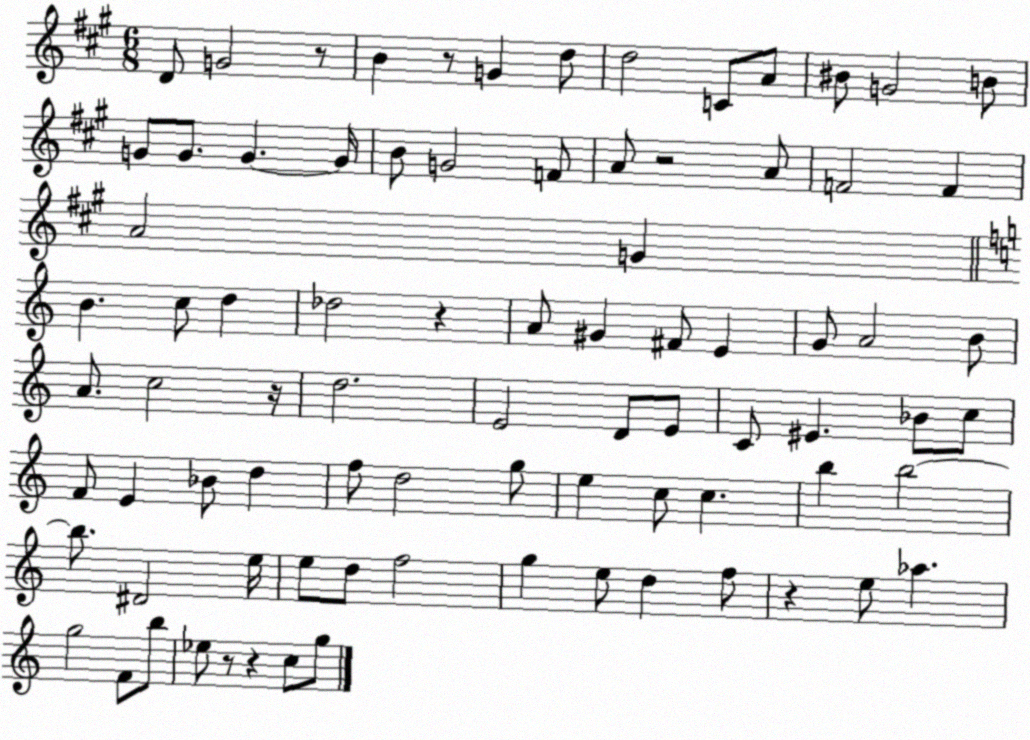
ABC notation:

X:1
T:
M:6/8
L:1/8
K:A
D =G4 z | B2 z =G2 d | d4 =C A | ^B =G4 =B |
=G =G3/2 =G3- =G/2 | B =G4 =F | A z4 A | =F4 =F2 |
A4 =G2 ||
K:C
B3 c d2 | _d4 z2 | A ^G2 ^F E2 | G A4 B |
A3/2 c4 z/2 | d6 | E4 D E | C ^E3 _B c |
F E2 _B d2 | f d4 g | e2 c c3 | b2 b4- |
b3/2 ^D4 e/2 | e d f4 | g2 e d2 f | z2 e _a3 |
g4 F b | _e z z2 c g |]